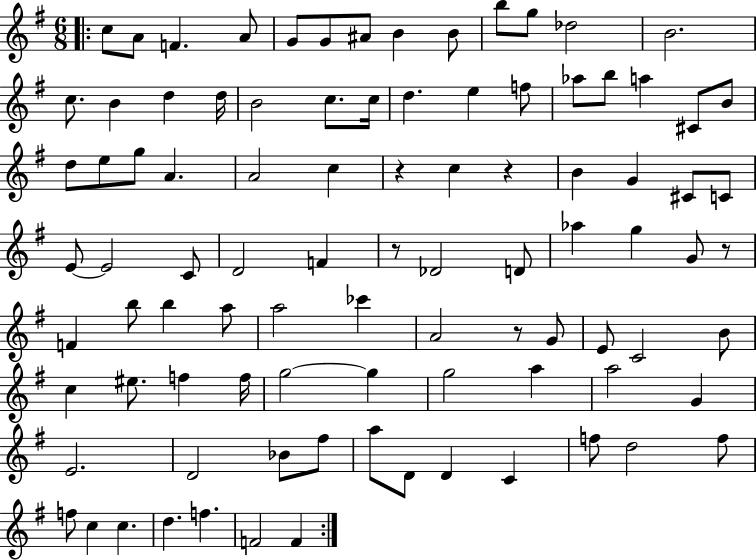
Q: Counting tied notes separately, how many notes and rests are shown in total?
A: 93